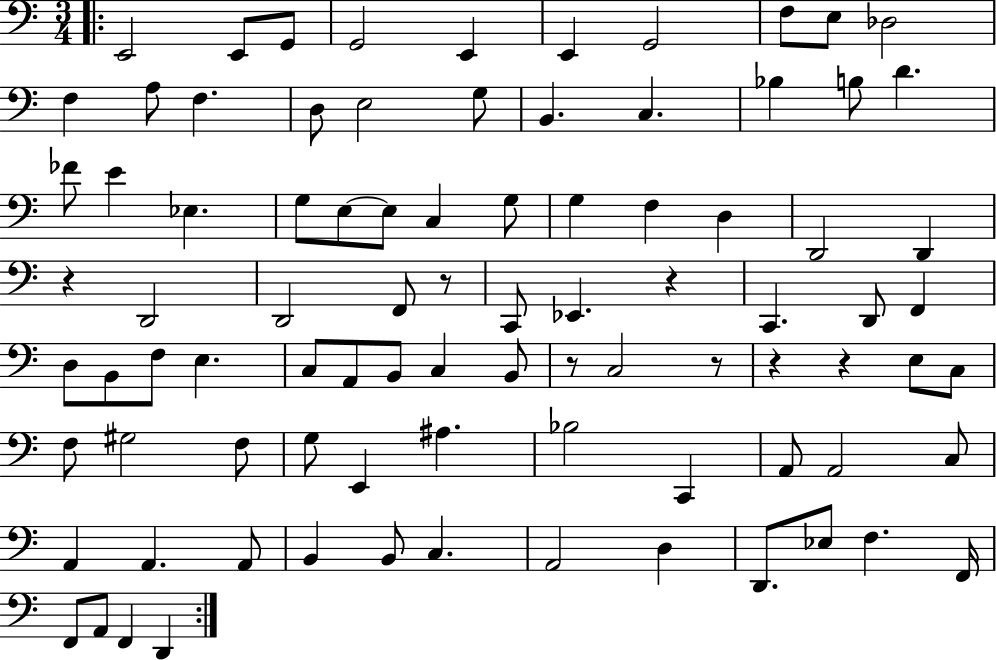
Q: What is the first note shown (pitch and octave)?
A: E2